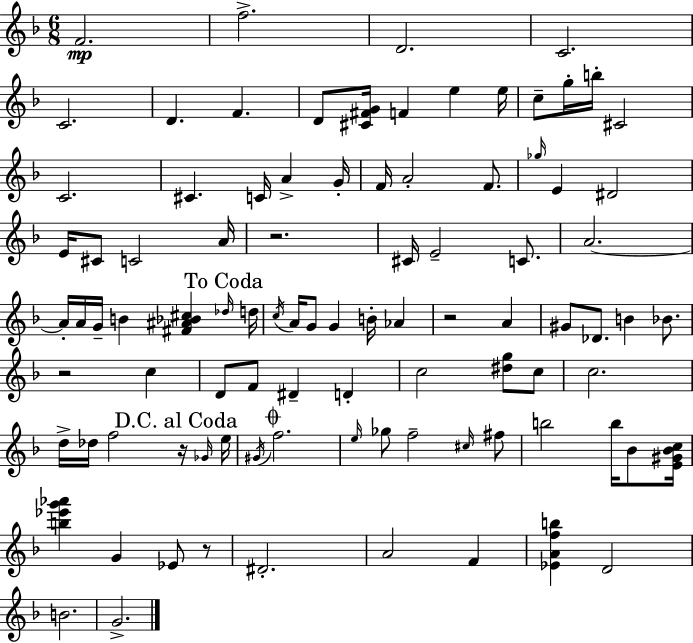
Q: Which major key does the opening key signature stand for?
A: F major